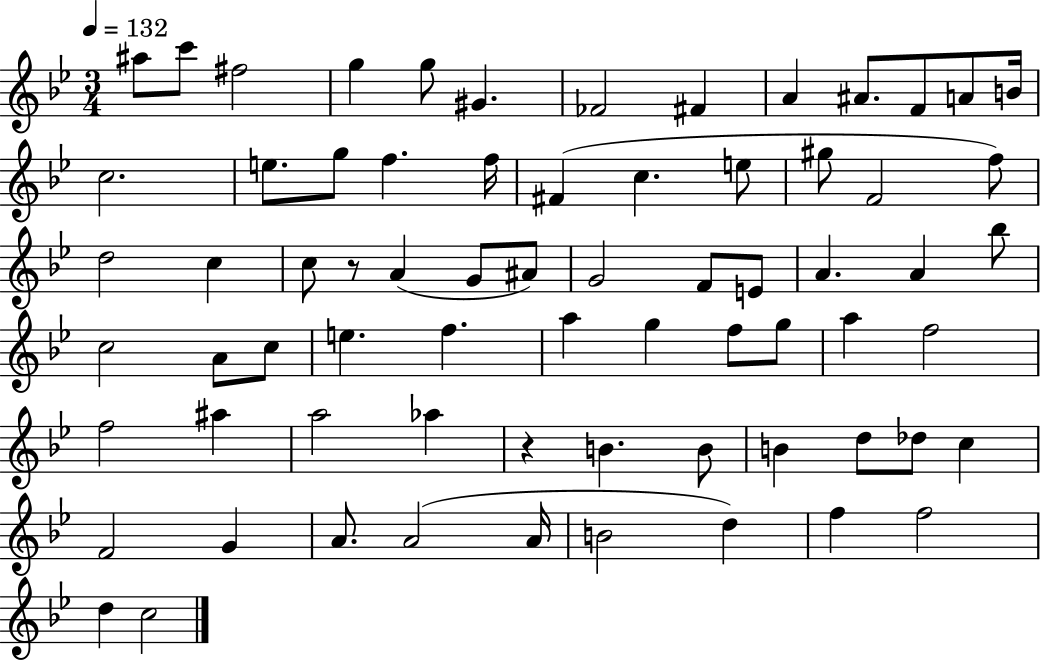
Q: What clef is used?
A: treble